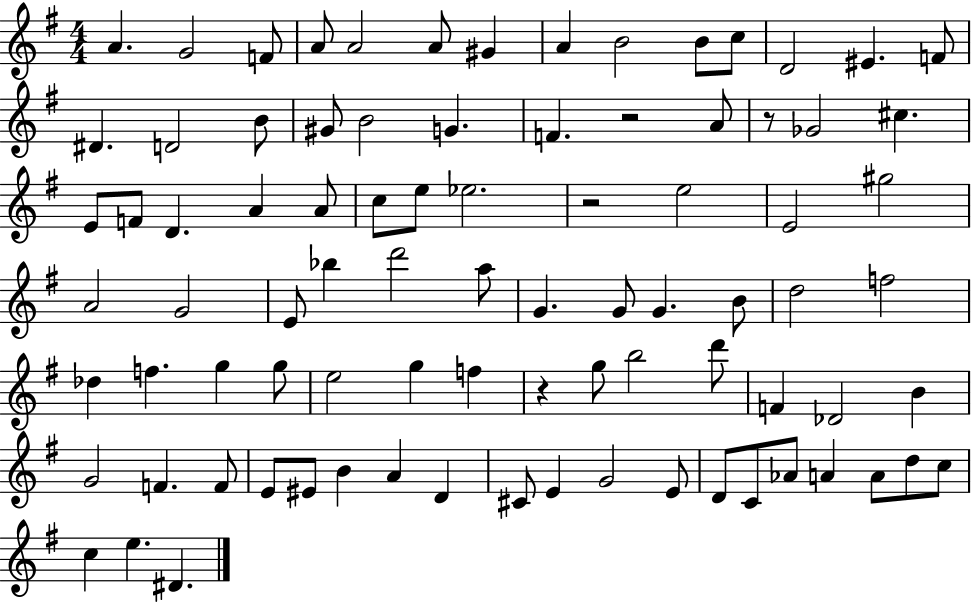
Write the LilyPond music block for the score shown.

{
  \clef treble
  \numericTimeSignature
  \time 4/4
  \key g \major
  a'4. g'2 f'8 | a'8 a'2 a'8 gis'4 | a'4 b'2 b'8 c''8 | d'2 eis'4. f'8 | \break dis'4. d'2 b'8 | gis'8 b'2 g'4. | f'4. r2 a'8 | r8 ges'2 cis''4. | \break e'8 f'8 d'4. a'4 a'8 | c''8 e''8 ees''2. | r2 e''2 | e'2 gis''2 | \break a'2 g'2 | e'8 bes''4 d'''2 a''8 | g'4. g'8 g'4. b'8 | d''2 f''2 | \break des''4 f''4. g''4 g''8 | e''2 g''4 f''4 | r4 g''8 b''2 d'''8 | f'4 des'2 b'4 | \break g'2 f'4. f'8 | e'8 eis'8 b'4 a'4 d'4 | cis'8 e'4 g'2 e'8 | d'8 c'8 aes'8 a'4 a'8 d''8 c''8 | \break c''4 e''4. dis'4. | \bar "|."
}